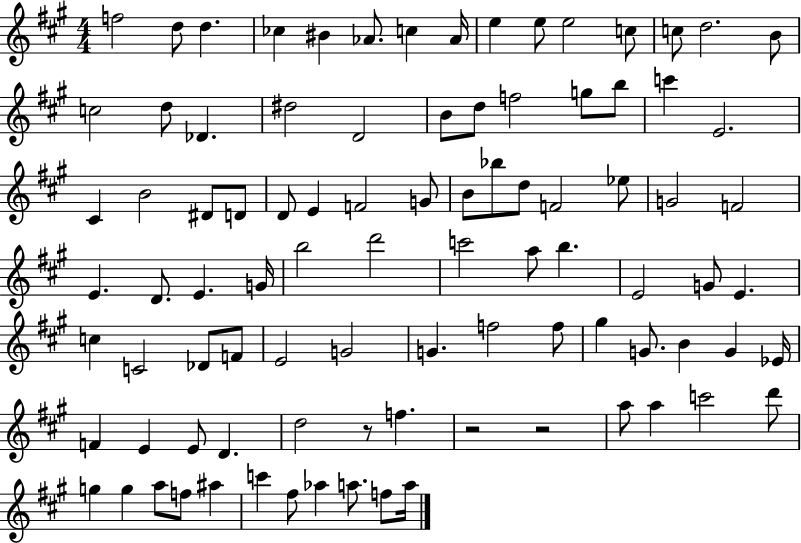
X:1
T:
M:4/4
L:1/8
K:A
=f4 d d3 | _c2 ^B2 _A3/2 =c2 _A/2 | e2 e e4 =c | =c d6 B |
=c4 d _D3 | ^d4 =D4 | B d =f4 =g b | =c'2 E6 |
C2 B4 ^D =D | D E2 =F4 =G | B _b d =F4 _e | =G4 =F4 |
E3 D3/2 E3 =G/2 | b4 d'4 | =c'4 a b3 | E4 =G E3 |
=c2 =C4 _D =F | E4 =G4 | =G3 =f4 =f | g2 =G3/2 B2 =G2 _E/2 |
=F2 E2 E D3 | d4 z =f3 | z4 z4 | a a2 =c'4 d' |
=g2 =g2 a =f ^a2 | =c'2 f _a2 =a3/2 =f =a/2 |]